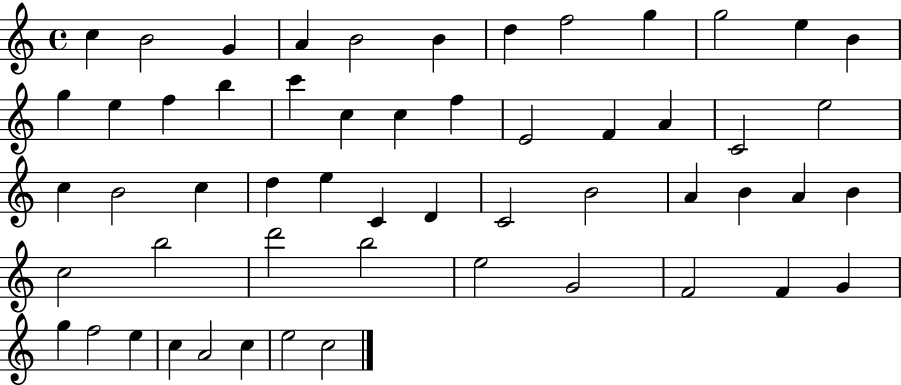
C5/q B4/h G4/q A4/q B4/h B4/q D5/q F5/h G5/q G5/h E5/q B4/q G5/q E5/q F5/q B5/q C6/q C5/q C5/q F5/q E4/h F4/q A4/q C4/h E5/h C5/q B4/h C5/q D5/q E5/q C4/q D4/q C4/h B4/h A4/q B4/q A4/q B4/q C5/h B5/h D6/h B5/h E5/h G4/h F4/h F4/q G4/q G5/q F5/h E5/q C5/q A4/h C5/q E5/h C5/h